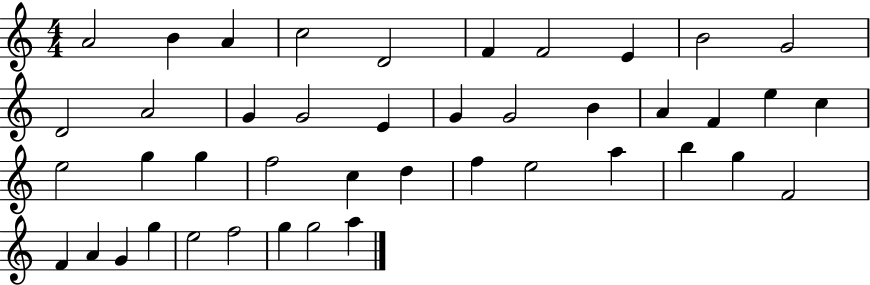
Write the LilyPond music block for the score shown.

{
  \clef treble
  \numericTimeSignature
  \time 4/4
  \key c \major
  a'2 b'4 a'4 | c''2 d'2 | f'4 f'2 e'4 | b'2 g'2 | \break d'2 a'2 | g'4 g'2 e'4 | g'4 g'2 b'4 | a'4 f'4 e''4 c''4 | \break e''2 g''4 g''4 | f''2 c''4 d''4 | f''4 e''2 a''4 | b''4 g''4 f'2 | \break f'4 a'4 g'4 g''4 | e''2 f''2 | g''4 g''2 a''4 | \bar "|."
}